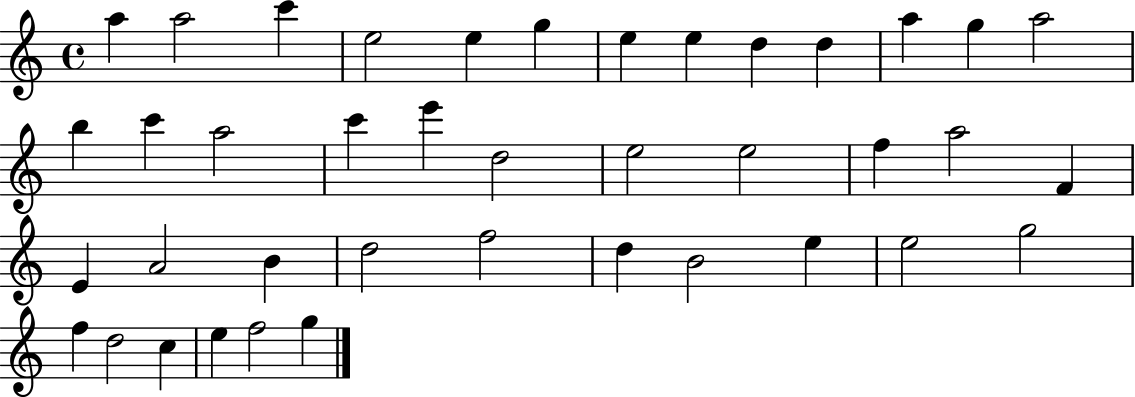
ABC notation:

X:1
T:
M:C
L:1/8
K:C
a2 a4 c'2 | e4 e2 g2 | e2 e2 d2 d2 | a2 g2 a4 |
b2 c'2 a4 | c'2 e'2 d4 | e4 e4 | f2 a4 F2 |
E2 A4 B2 | d4 f4 | d2 B4 e2 | e4 g4 |
f2 d4 c2 | e2 f4 g2 |]